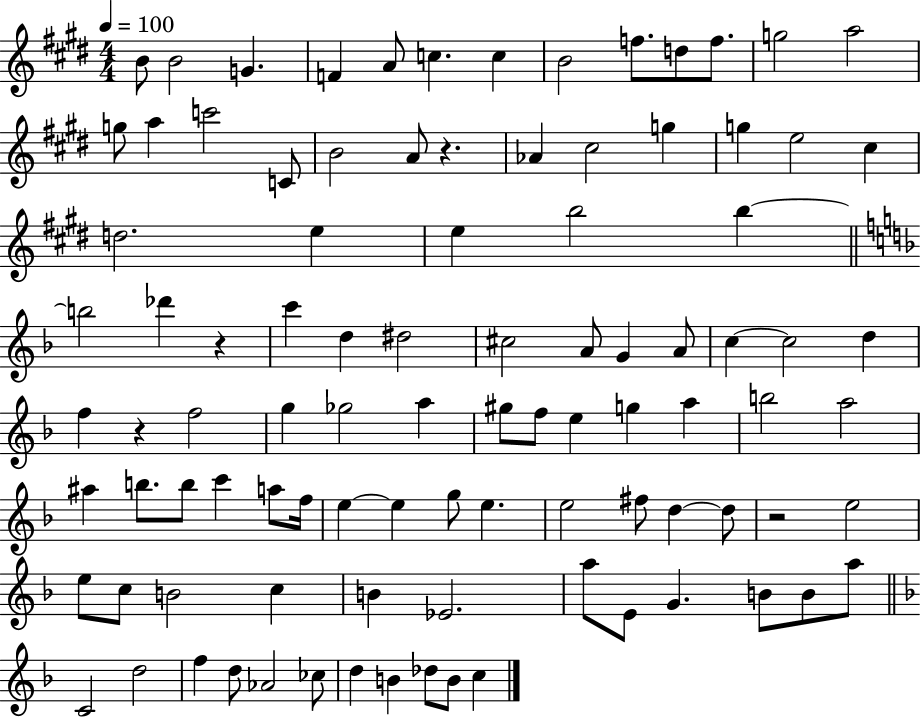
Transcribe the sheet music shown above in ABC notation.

X:1
T:
M:4/4
L:1/8
Q:1/4=100
K:E
B B4 =G3 | =F2 A =c3 =c2 | B4 =f3/2 =d =f3/2 | =g4 a4 |
=g a2 =c'4 =C | B4 A z3 | _A2 c4 =g2 | =g2 e4 c2 |
=d6 e2 | e2 b4 b2- ||
K:F
=b4 _d'2 z2 | c'2 d2 ^d4 | ^c4 A G2 A | c2- c4 d2 |
f2 z2 f4 | g2 _g4 a2 | ^g f e2 =g2 a2 | =b4 a4 |
^a2 =b3/2 =b c'2 =a f/2 | e2- e2 g e3 | e4 ^f d2- d | z4 e4 |
e c =B4 c2 | =B2 _E6 | a E G3 =B =B a ||
K:F
C4 d4 | f2 d _A4 _c | d2 =B2 _d =B c2 |]